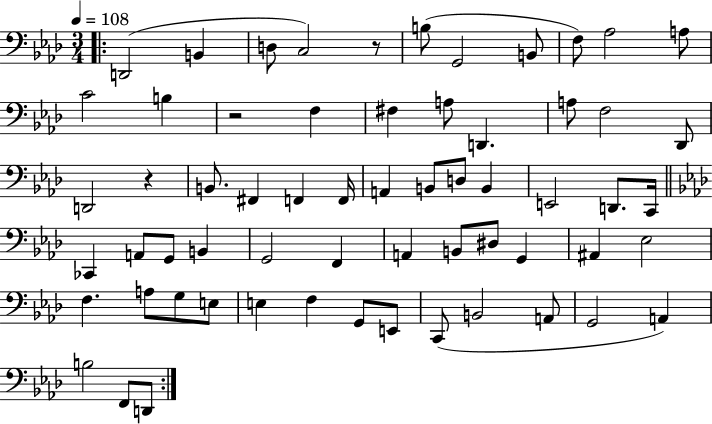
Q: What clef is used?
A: bass